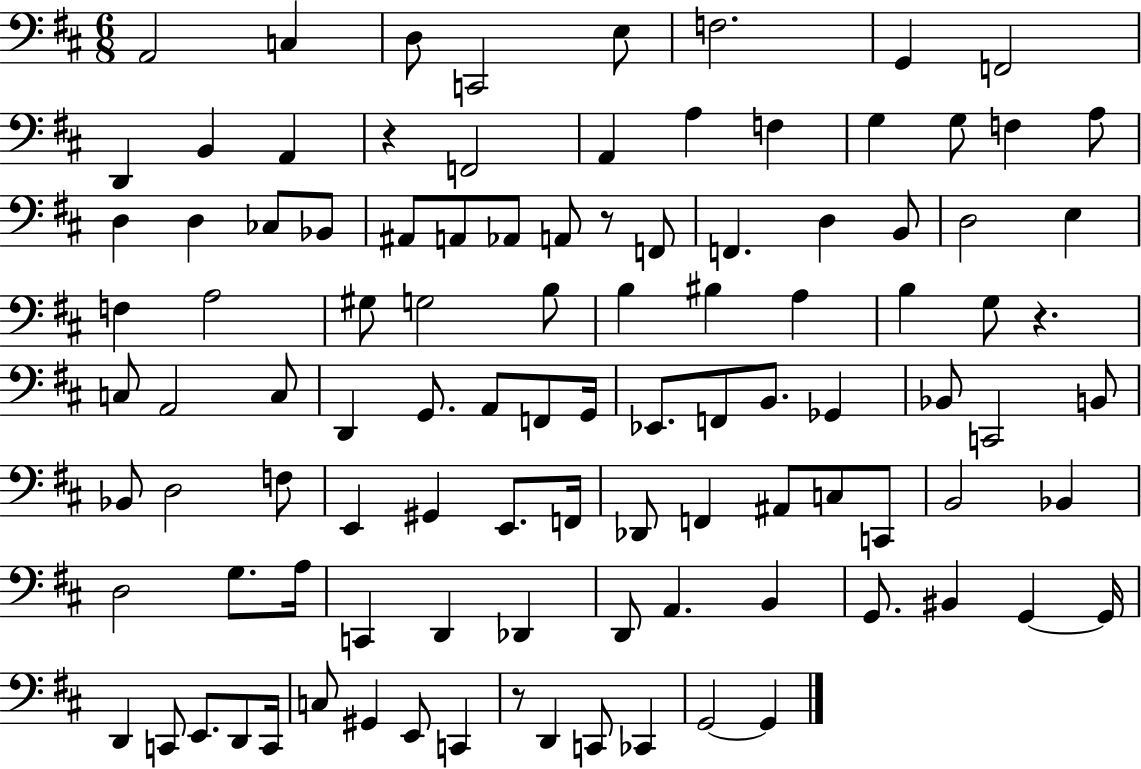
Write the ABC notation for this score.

X:1
T:
M:6/8
L:1/8
K:D clef=bass
A,,4 =C,2 | D, =C,,4 E, | =F,6 | G,,2 =F,,4 |
D,,2 B,,2 A,,2 | z2 =F,,4 | A,,2 A,2 =F,2 | G,2 G, =F,2 A, |
D,2 D,2 _C, _B,, | ^A,, =A,, _A,, =A,, z =F,, | =F,,3 D,2 B,, | D,4 E,2 |
=F,2 A,4 | ^G, =G,4 B, | B,2 ^B,2 A,2 | B,2 G, z3 |
=C, A,,4 =C, | D,,2 G,,3/2 A,, =F,, G,,/2 | _E,,3/2 =F,, B,,3/2 _G,,2 | _B,, =C,,4 =B,, |
_B,, D,4 =F, | E,,2 ^G,,2 E,,3/2 =F,,/2 | _D,, =F,,2 ^A,, =C, =C,, | B,,4 _B,,2 |
D,4 G,3/2 A,/2 | =C,,2 D,,2 _D,,2 | D,, A,,3 B,,2 | G,,3/2 ^B,,2 G,,2- G,,/2 |
D,,2 =C,, E,,3/2 D,, =C,,/2 | =C, ^G,,2 E,, =C,,2 | z D,,2 =C,, _C,,2 | G,,4- G,,2 |]